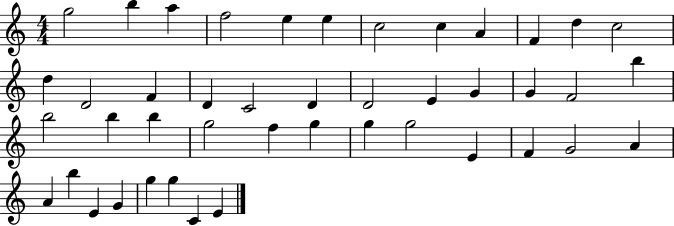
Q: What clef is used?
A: treble